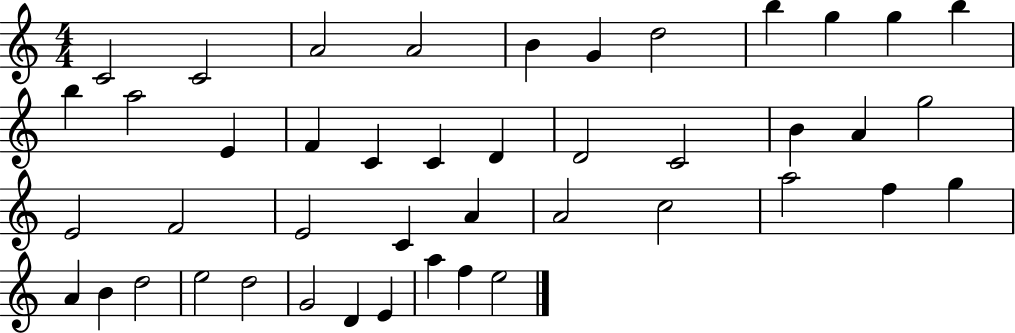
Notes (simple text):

C4/h C4/h A4/h A4/h B4/q G4/q D5/h B5/q G5/q G5/q B5/q B5/q A5/h E4/q F4/q C4/q C4/q D4/q D4/h C4/h B4/q A4/q G5/h E4/h F4/h E4/h C4/q A4/q A4/h C5/h A5/h F5/q G5/q A4/q B4/q D5/h E5/h D5/h G4/h D4/q E4/q A5/q F5/q E5/h